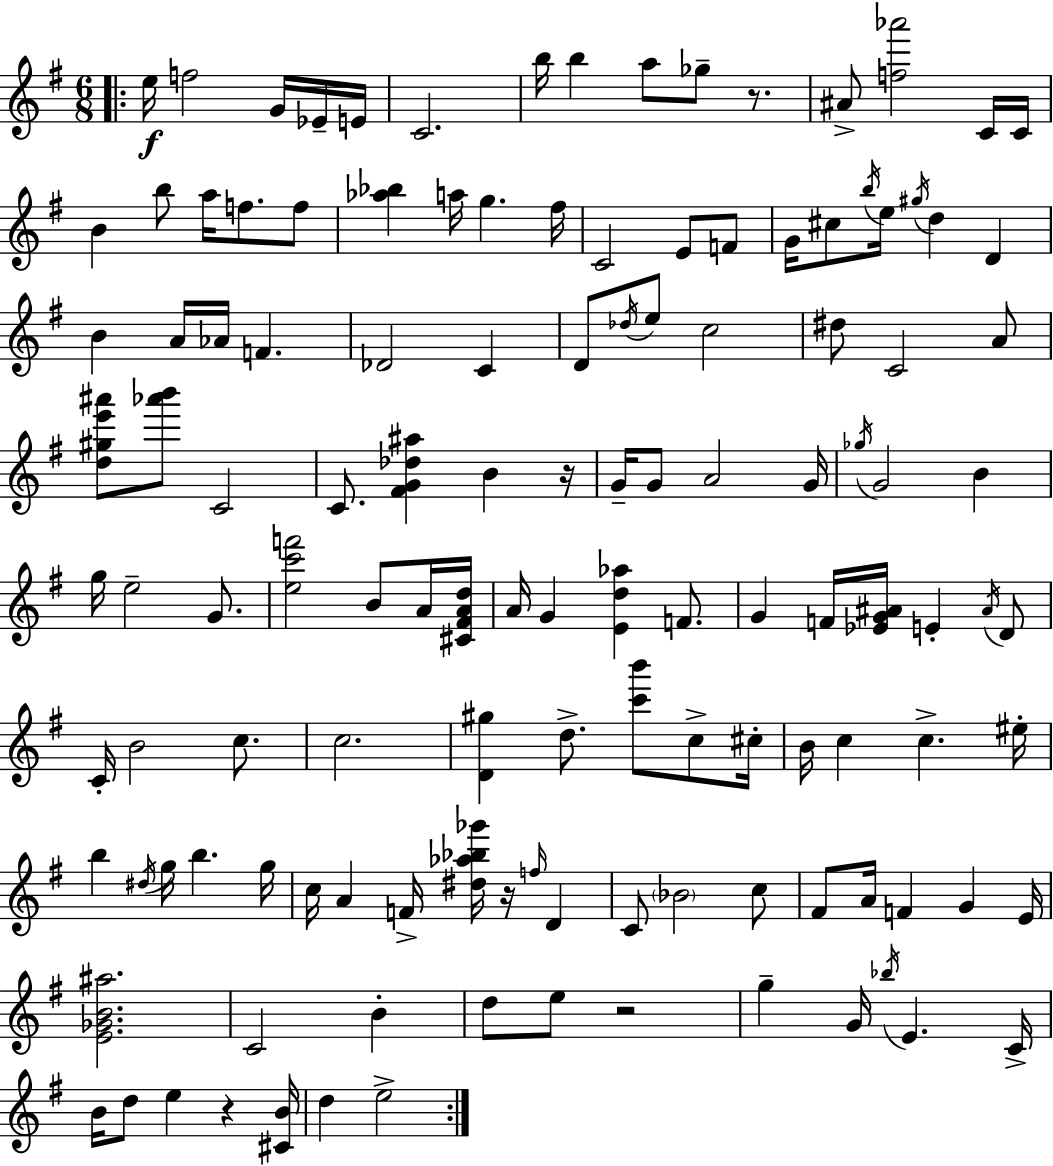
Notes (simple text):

E5/s F5/h G4/s Eb4/s E4/s C4/h. B5/s B5/q A5/e Gb5/e R/e. A#4/e [F5,Ab6]/h C4/s C4/s B4/q B5/e A5/s F5/e. F5/e [Ab5,Bb5]/q A5/s G5/q. F#5/s C4/h E4/e F4/e G4/s C#5/e {B5/s} E5/s {G#5/s} D5/q D4/q B4/q A4/s Ab4/s F4/q. Db4/h C4/q D4/e {Db5/s} E5/e C5/h D#5/e C4/h A4/e [D5,G#5,E6,A#6]/e [Ab6,B6]/e C4/h C4/e. [F#4,G4,Db5,A#5]/q B4/q R/s G4/s G4/e A4/h G4/s {Gb5/s} G4/h B4/q G5/s E5/h G4/e. [E5,C6,F6]/h B4/e A4/s [C#4,F#4,A4,D5]/s A4/s G4/q [E4,D5,Ab5]/q F4/e. G4/q F4/s [Eb4,G4,A#4]/s E4/q {A#4/s} D4/e C4/s B4/h C5/e. C5/h. [D4,G#5]/q D5/e. [C6,B6]/e C5/e C#5/s B4/s C5/q C5/q. E#5/s B5/q {D#5/s} G5/s B5/q. G5/s C5/s A4/q F4/s [D#5,Ab5,Bb5,Gb6]/s R/s {F5/s} D4/q C4/e Bb4/h C5/e F#4/e A4/s F4/q G4/q E4/s [E4,Gb4,B4,A#5]/h. C4/h B4/q D5/e E5/e R/h G5/q G4/s {Bb5/s} E4/q. C4/s B4/s D5/e E5/q R/q [C#4,B4]/s D5/q E5/h